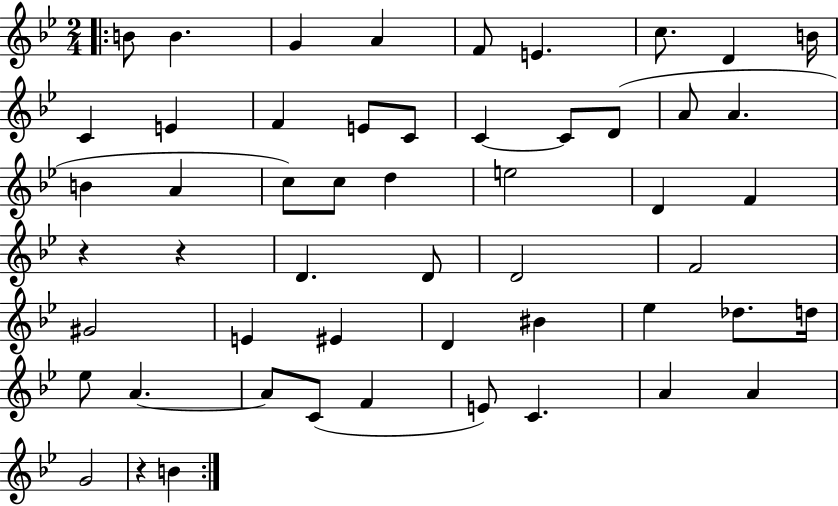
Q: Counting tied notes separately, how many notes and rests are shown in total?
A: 53